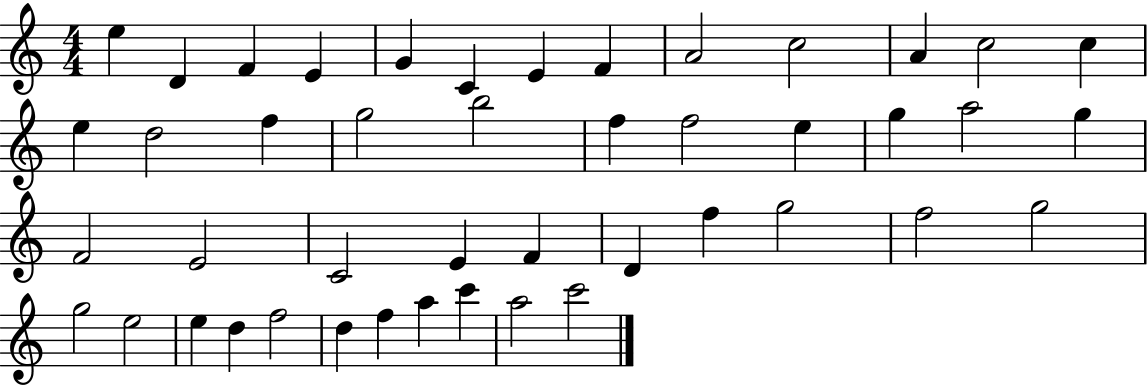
X:1
T:
M:4/4
L:1/8
K:C
e2 D2 F2 E2 | G2 C2 E2 F2 | A4 c4 | A2 c4 c2 |
e2 d4 f2 | g4 b4 | f2 f4 e2 | g2 a4 g2 |
F4 E4 | C4 E2 F2 | D2 f2 g4 | f4 g4 |
g4 e4 | e2 d2 f4 | d2 f2 a2 c'2 | a4 c'4 |]